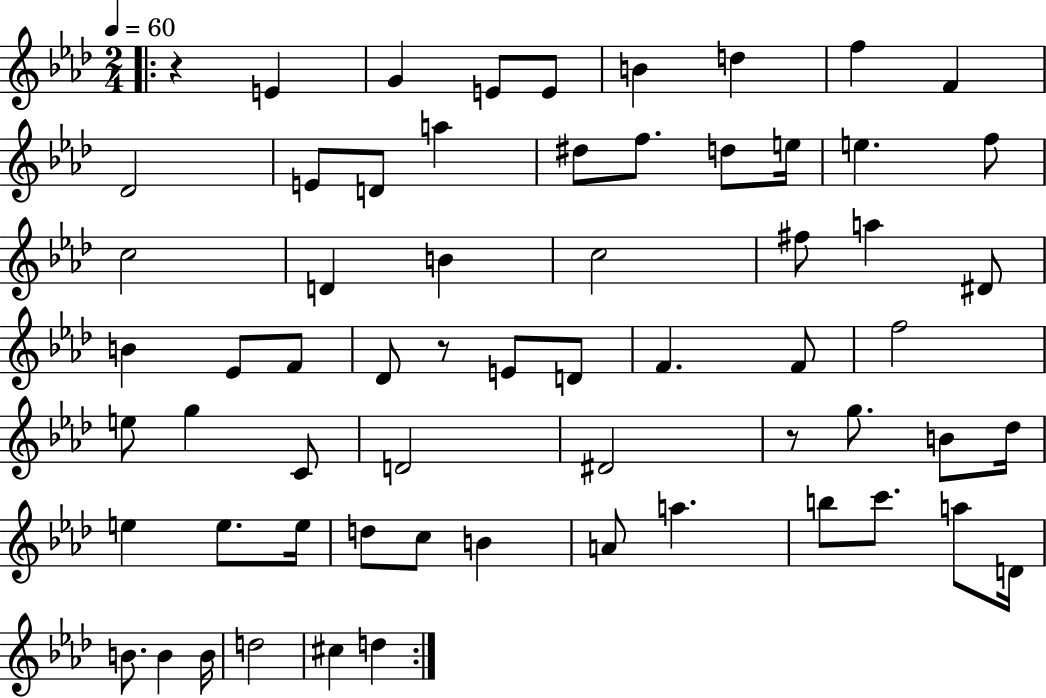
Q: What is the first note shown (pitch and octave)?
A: E4